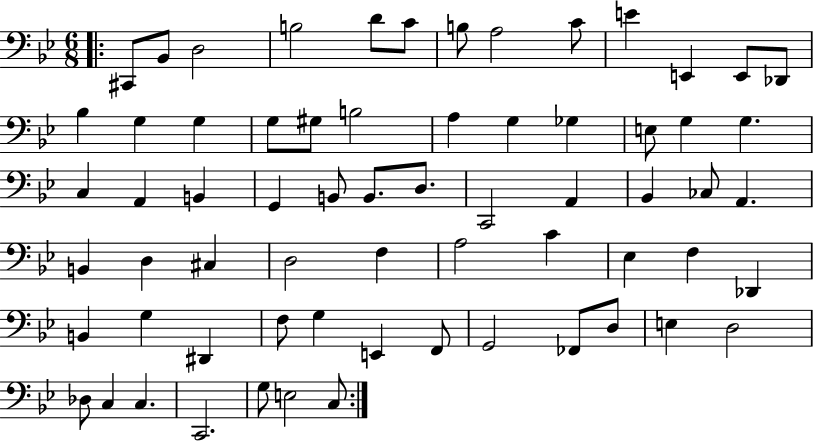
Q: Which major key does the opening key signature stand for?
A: Bb major